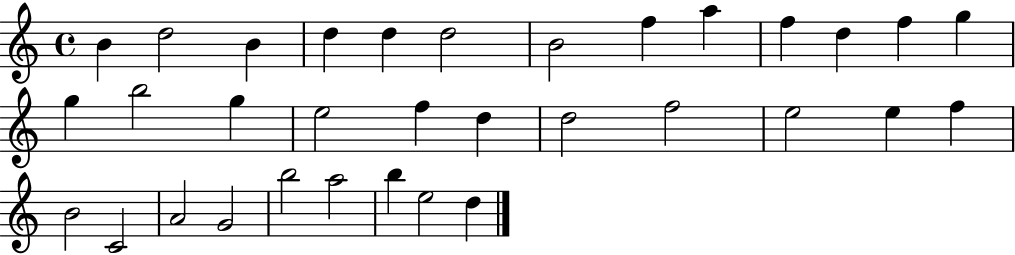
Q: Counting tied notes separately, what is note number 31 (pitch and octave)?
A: B5